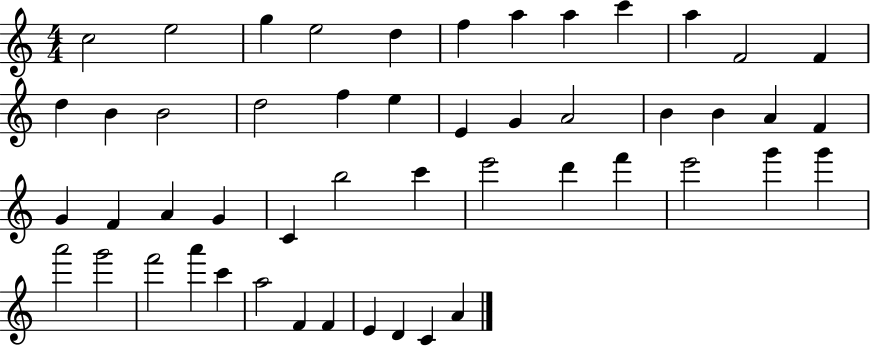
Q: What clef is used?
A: treble